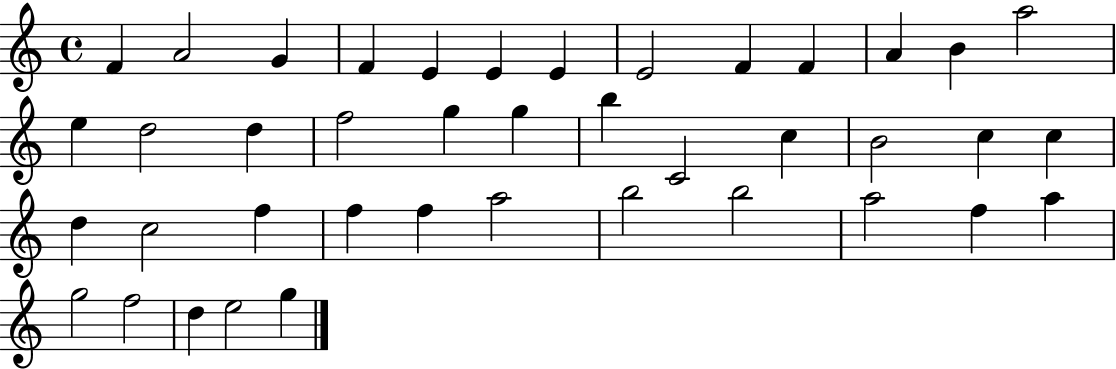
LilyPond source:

{
  \clef treble
  \time 4/4
  \defaultTimeSignature
  \key c \major
  f'4 a'2 g'4 | f'4 e'4 e'4 e'4 | e'2 f'4 f'4 | a'4 b'4 a''2 | \break e''4 d''2 d''4 | f''2 g''4 g''4 | b''4 c'2 c''4 | b'2 c''4 c''4 | \break d''4 c''2 f''4 | f''4 f''4 a''2 | b''2 b''2 | a''2 f''4 a''4 | \break g''2 f''2 | d''4 e''2 g''4 | \bar "|."
}